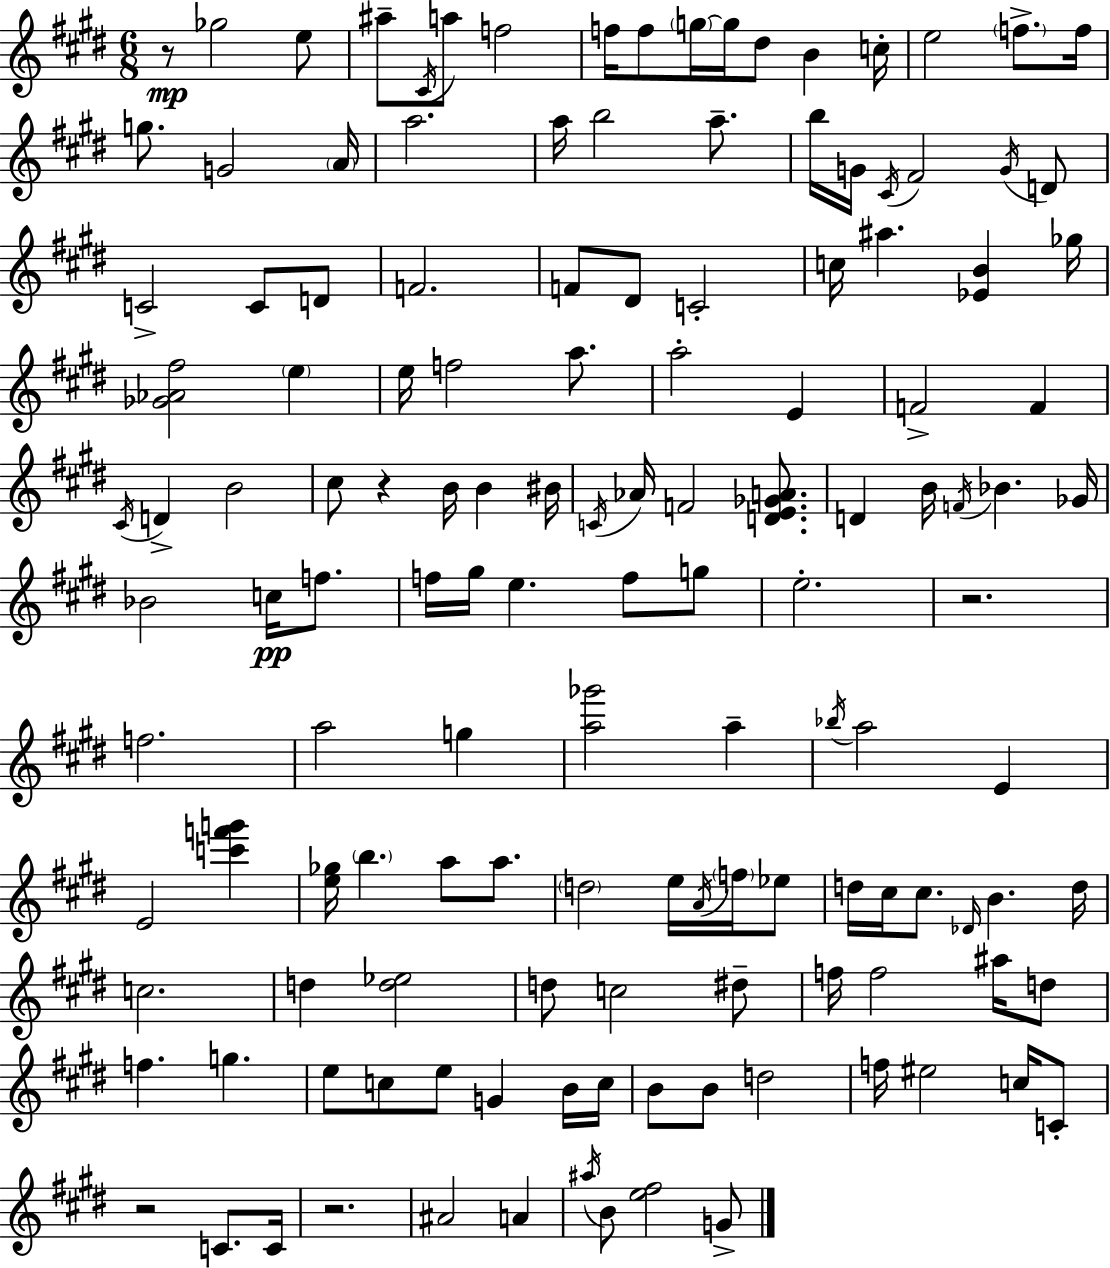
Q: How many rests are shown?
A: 5